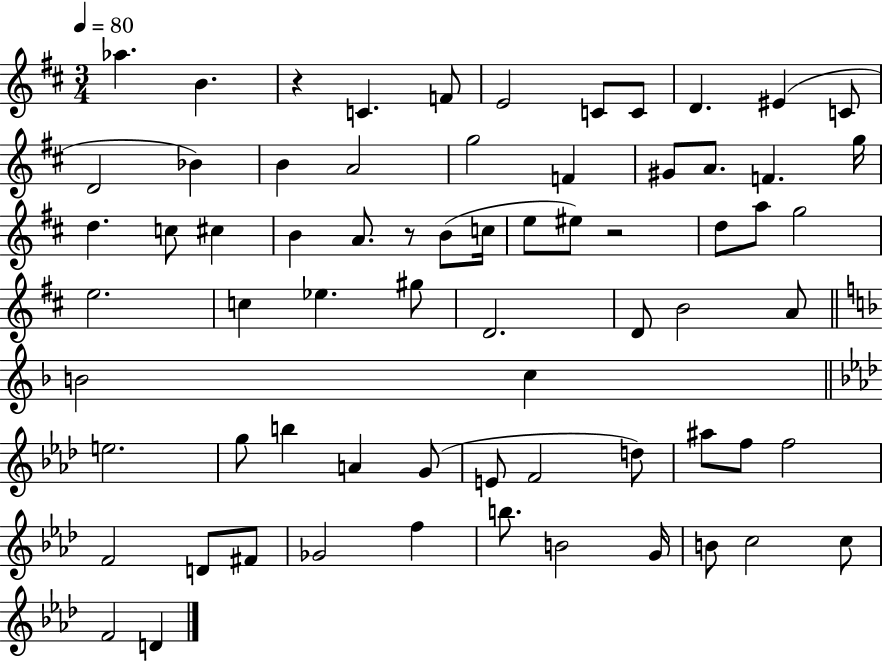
Ab5/q. B4/q. R/q C4/q. F4/e E4/h C4/e C4/e D4/q. E#4/q C4/e D4/h Bb4/q B4/q A4/h G5/h F4/q G#4/e A4/e. F4/q. G5/s D5/q. C5/e C#5/q B4/q A4/e. R/e B4/e C5/s E5/e E#5/e R/h D5/e A5/e G5/h E5/h. C5/q Eb5/q. G#5/e D4/h. D4/e B4/h A4/e B4/h C5/q E5/h. G5/e B5/q A4/q G4/e E4/e F4/h D5/e A#5/e F5/e F5/h F4/h D4/e F#4/e Gb4/h F5/q B5/e. B4/h G4/s B4/e C5/h C5/e F4/h D4/q